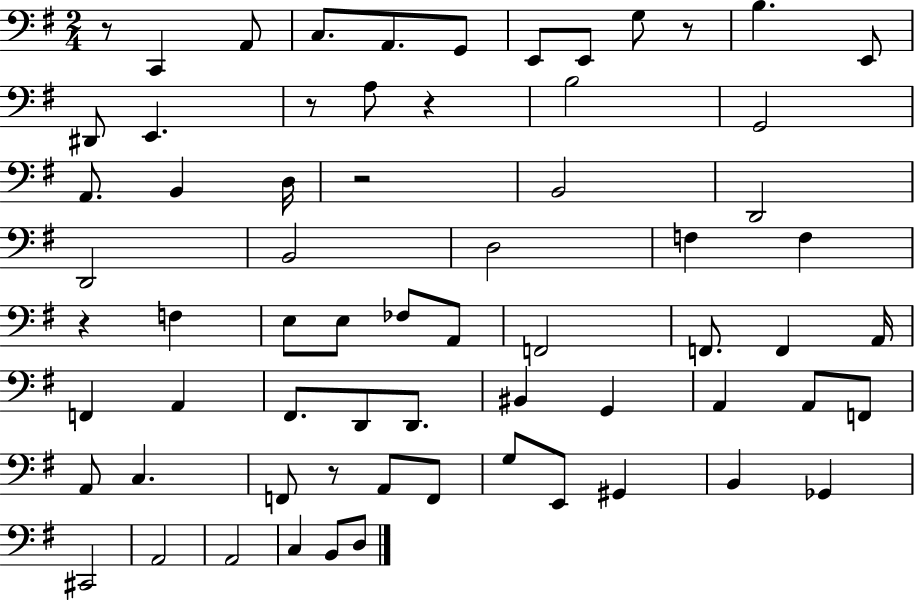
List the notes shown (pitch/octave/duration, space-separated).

R/e C2/q A2/e C3/e. A2/e. G2/e E2/e E2/e G3/e R/e B3/q. E2/e D#2/e E2/q. R/e A3/e R/q B3/h G2/h A2/e. B2/q D3/s R/h B2/h D2/h D2/h B2/h D3/h F3/q F3/q R/q F3/q E3/e E3/e Fb3/e A2/e F2/h F2/e. F2/q A2/s F2/q A2/q F#2/e. D2/e D2/e. B#2/q G2/q A2/q A2/e F2/e A2/e C3/q. F2/e R/e A2/e F2/e G3/e E2/e G#2/q B2/q Gb2/q C#2/h A2/h A2/h C3/q B2/e D3/e